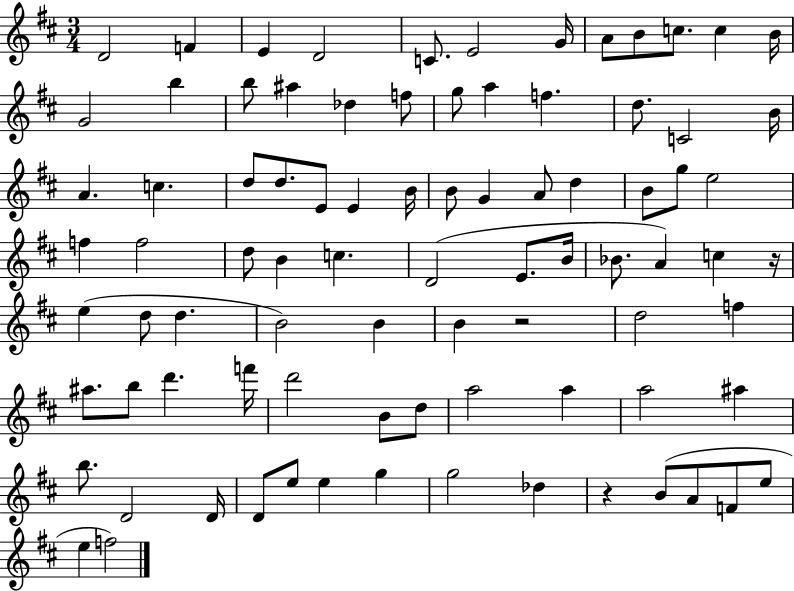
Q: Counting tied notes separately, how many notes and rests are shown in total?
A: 86